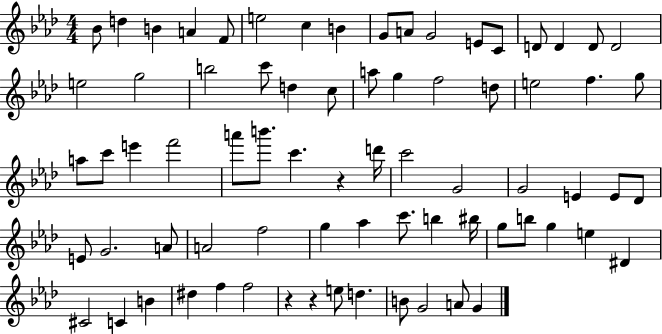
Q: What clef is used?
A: treble